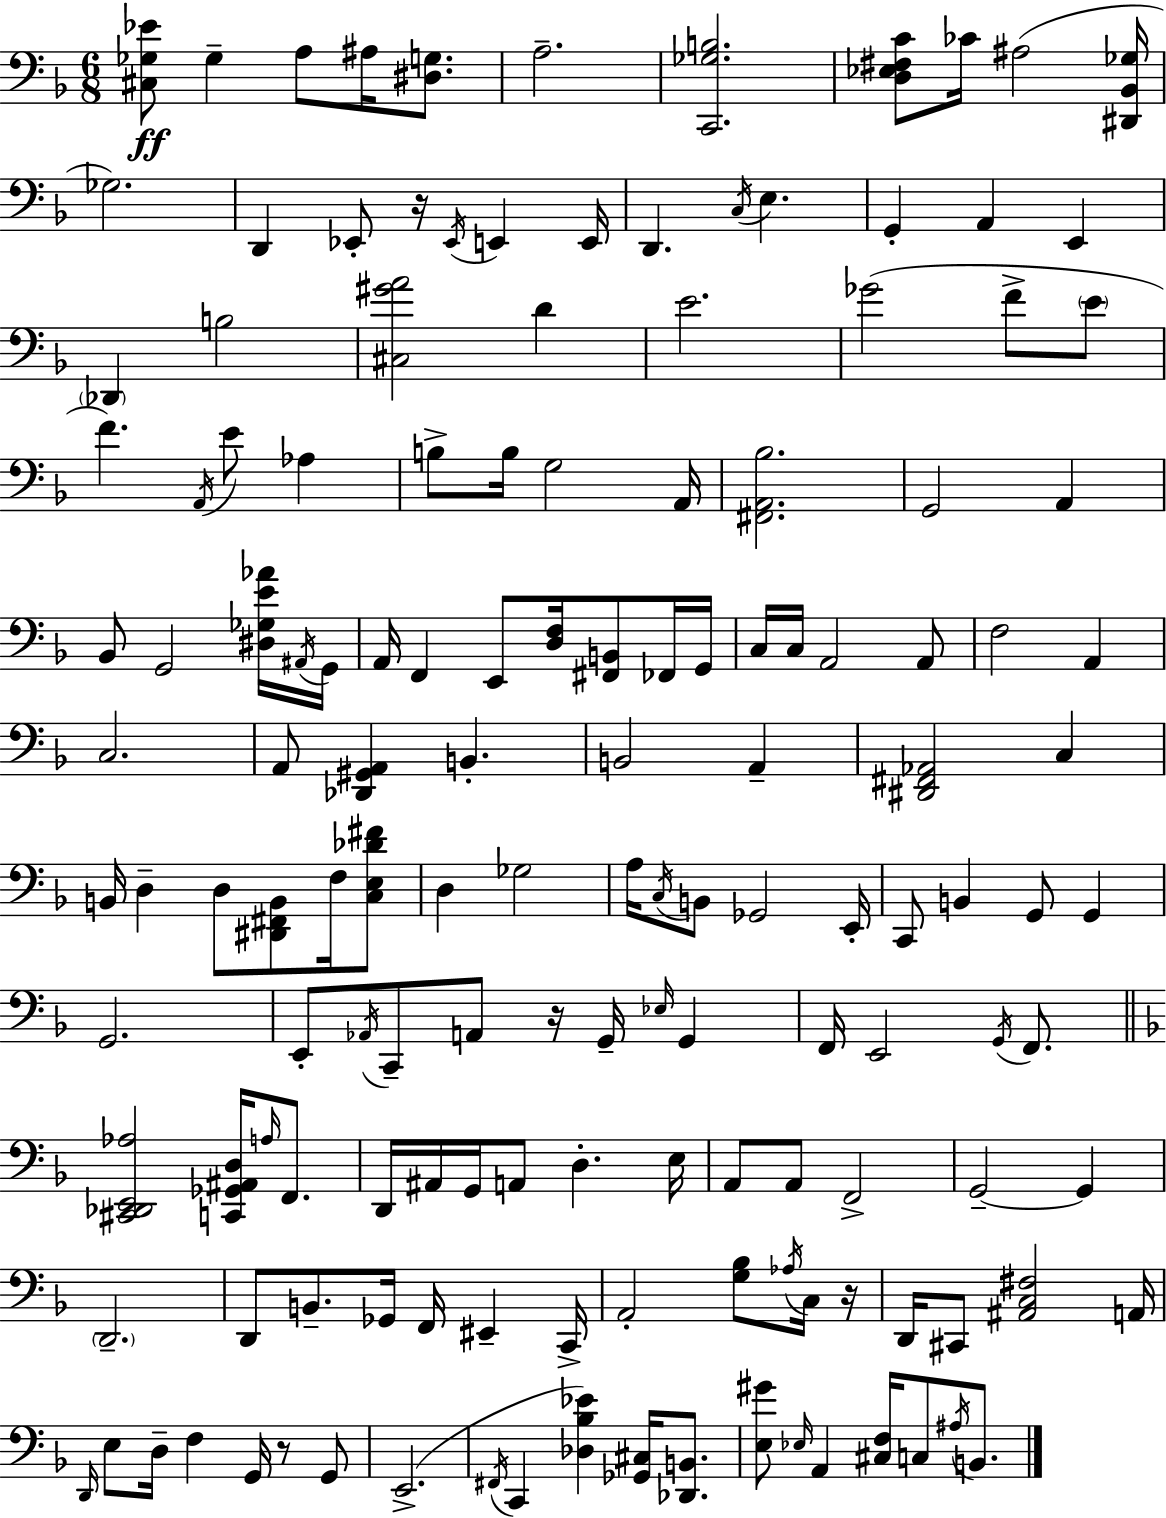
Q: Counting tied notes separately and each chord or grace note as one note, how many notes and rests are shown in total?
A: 150